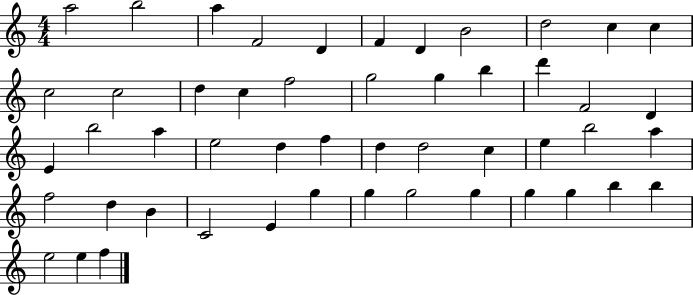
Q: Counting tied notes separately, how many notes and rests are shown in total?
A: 50